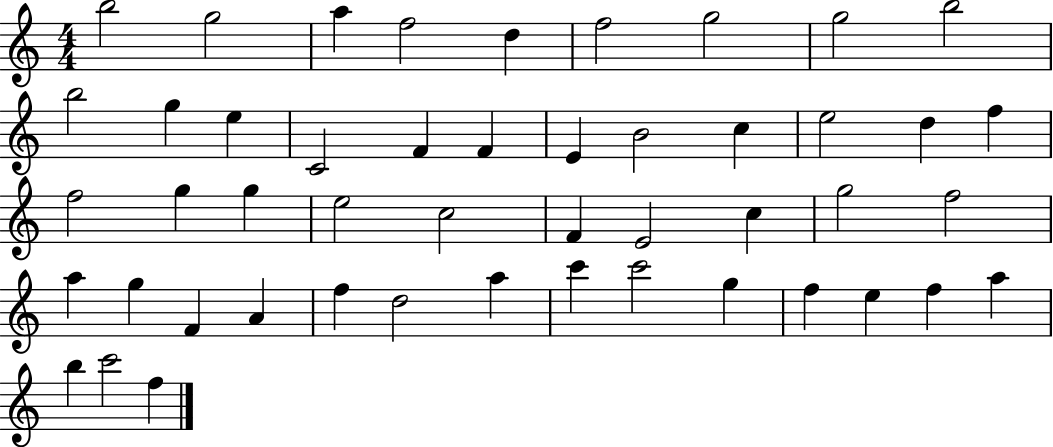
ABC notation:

X:1
T:
M:4/4
L:1/8
K:C
b4 g4 | a2 f4 d2 | f4 g4 | g4 b4 |
b4 g2 e2 | C4 F2 F2 | E2 B4 c2 | e4 d2 f2 |
f4 g2 g2 | e4 c4 | F2 E4 c2 | g4 f4 |
a2 g2 F2 A2 | f2 d4 a2 | c'2 c'4 g2 | f2 e2 f2 a2 |
b2 c'4 f2 |]